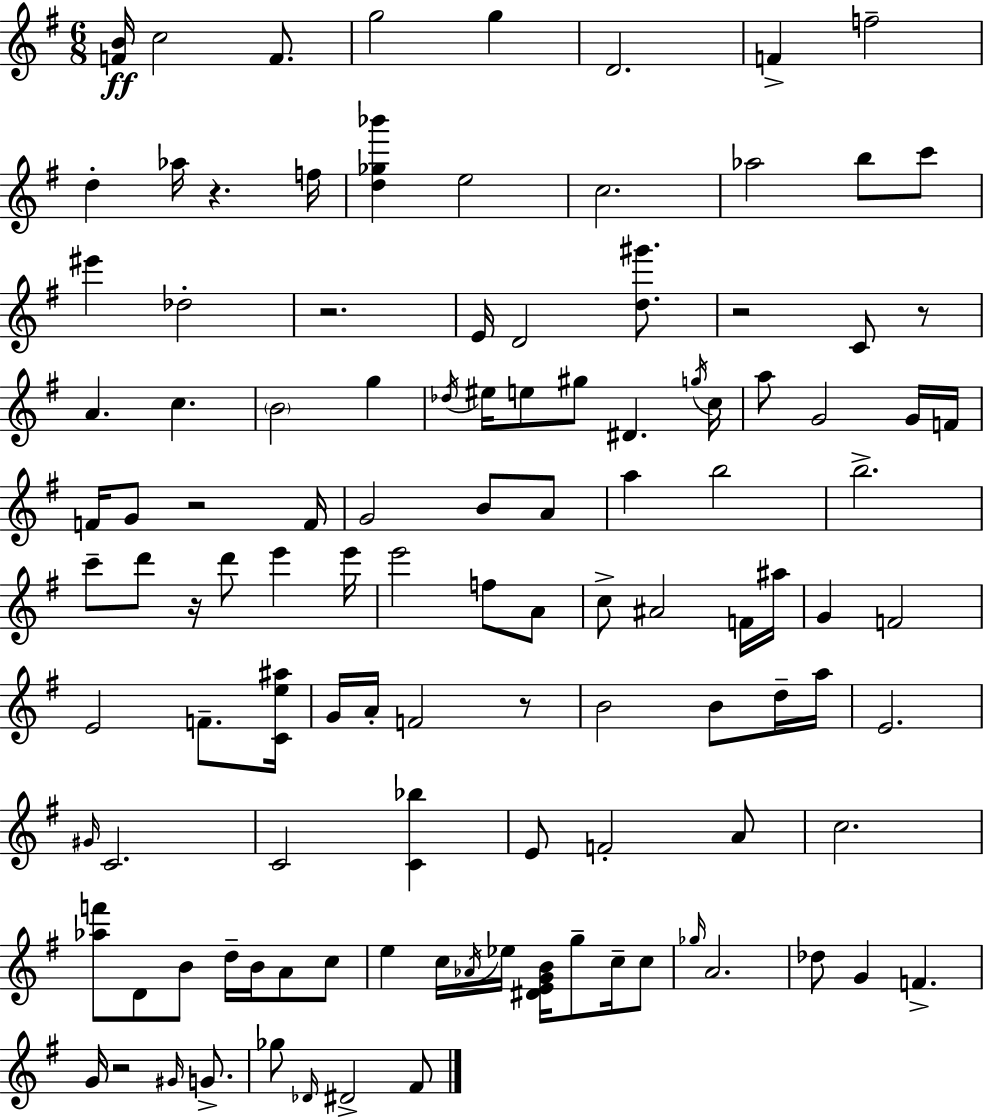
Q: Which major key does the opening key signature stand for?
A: G major